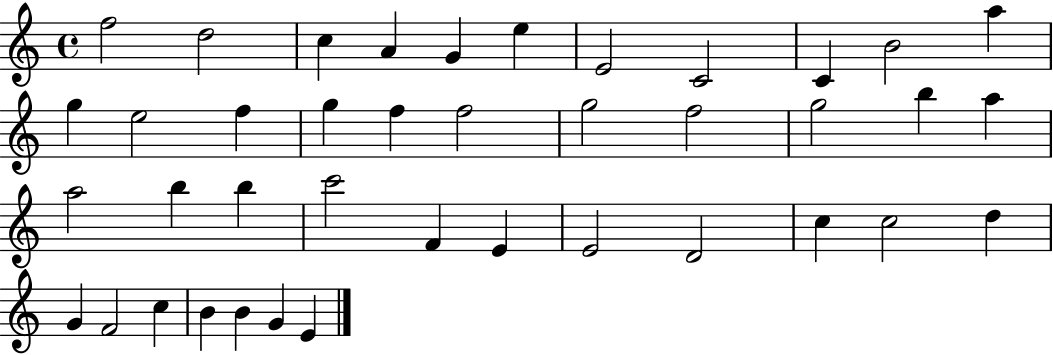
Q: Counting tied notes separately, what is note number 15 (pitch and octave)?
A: G5